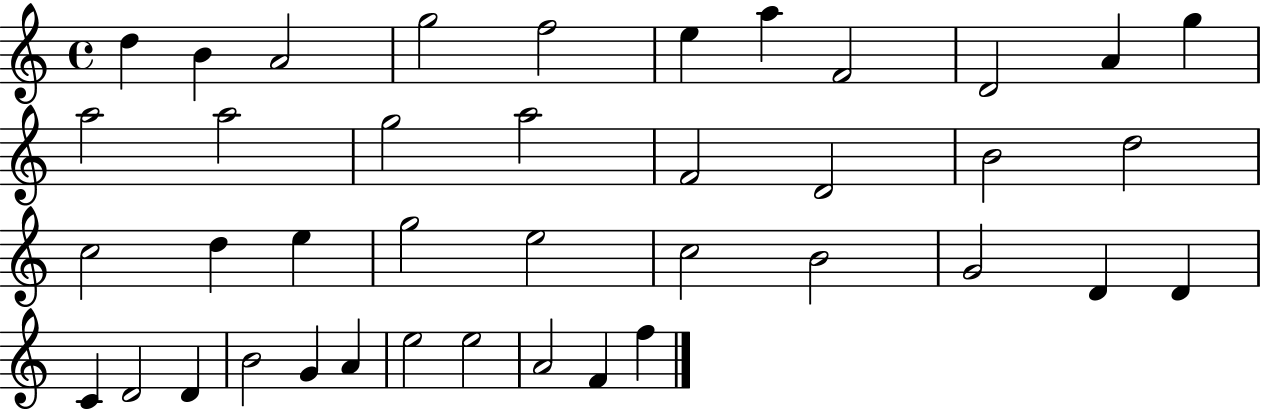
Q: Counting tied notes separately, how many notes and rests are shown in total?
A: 40